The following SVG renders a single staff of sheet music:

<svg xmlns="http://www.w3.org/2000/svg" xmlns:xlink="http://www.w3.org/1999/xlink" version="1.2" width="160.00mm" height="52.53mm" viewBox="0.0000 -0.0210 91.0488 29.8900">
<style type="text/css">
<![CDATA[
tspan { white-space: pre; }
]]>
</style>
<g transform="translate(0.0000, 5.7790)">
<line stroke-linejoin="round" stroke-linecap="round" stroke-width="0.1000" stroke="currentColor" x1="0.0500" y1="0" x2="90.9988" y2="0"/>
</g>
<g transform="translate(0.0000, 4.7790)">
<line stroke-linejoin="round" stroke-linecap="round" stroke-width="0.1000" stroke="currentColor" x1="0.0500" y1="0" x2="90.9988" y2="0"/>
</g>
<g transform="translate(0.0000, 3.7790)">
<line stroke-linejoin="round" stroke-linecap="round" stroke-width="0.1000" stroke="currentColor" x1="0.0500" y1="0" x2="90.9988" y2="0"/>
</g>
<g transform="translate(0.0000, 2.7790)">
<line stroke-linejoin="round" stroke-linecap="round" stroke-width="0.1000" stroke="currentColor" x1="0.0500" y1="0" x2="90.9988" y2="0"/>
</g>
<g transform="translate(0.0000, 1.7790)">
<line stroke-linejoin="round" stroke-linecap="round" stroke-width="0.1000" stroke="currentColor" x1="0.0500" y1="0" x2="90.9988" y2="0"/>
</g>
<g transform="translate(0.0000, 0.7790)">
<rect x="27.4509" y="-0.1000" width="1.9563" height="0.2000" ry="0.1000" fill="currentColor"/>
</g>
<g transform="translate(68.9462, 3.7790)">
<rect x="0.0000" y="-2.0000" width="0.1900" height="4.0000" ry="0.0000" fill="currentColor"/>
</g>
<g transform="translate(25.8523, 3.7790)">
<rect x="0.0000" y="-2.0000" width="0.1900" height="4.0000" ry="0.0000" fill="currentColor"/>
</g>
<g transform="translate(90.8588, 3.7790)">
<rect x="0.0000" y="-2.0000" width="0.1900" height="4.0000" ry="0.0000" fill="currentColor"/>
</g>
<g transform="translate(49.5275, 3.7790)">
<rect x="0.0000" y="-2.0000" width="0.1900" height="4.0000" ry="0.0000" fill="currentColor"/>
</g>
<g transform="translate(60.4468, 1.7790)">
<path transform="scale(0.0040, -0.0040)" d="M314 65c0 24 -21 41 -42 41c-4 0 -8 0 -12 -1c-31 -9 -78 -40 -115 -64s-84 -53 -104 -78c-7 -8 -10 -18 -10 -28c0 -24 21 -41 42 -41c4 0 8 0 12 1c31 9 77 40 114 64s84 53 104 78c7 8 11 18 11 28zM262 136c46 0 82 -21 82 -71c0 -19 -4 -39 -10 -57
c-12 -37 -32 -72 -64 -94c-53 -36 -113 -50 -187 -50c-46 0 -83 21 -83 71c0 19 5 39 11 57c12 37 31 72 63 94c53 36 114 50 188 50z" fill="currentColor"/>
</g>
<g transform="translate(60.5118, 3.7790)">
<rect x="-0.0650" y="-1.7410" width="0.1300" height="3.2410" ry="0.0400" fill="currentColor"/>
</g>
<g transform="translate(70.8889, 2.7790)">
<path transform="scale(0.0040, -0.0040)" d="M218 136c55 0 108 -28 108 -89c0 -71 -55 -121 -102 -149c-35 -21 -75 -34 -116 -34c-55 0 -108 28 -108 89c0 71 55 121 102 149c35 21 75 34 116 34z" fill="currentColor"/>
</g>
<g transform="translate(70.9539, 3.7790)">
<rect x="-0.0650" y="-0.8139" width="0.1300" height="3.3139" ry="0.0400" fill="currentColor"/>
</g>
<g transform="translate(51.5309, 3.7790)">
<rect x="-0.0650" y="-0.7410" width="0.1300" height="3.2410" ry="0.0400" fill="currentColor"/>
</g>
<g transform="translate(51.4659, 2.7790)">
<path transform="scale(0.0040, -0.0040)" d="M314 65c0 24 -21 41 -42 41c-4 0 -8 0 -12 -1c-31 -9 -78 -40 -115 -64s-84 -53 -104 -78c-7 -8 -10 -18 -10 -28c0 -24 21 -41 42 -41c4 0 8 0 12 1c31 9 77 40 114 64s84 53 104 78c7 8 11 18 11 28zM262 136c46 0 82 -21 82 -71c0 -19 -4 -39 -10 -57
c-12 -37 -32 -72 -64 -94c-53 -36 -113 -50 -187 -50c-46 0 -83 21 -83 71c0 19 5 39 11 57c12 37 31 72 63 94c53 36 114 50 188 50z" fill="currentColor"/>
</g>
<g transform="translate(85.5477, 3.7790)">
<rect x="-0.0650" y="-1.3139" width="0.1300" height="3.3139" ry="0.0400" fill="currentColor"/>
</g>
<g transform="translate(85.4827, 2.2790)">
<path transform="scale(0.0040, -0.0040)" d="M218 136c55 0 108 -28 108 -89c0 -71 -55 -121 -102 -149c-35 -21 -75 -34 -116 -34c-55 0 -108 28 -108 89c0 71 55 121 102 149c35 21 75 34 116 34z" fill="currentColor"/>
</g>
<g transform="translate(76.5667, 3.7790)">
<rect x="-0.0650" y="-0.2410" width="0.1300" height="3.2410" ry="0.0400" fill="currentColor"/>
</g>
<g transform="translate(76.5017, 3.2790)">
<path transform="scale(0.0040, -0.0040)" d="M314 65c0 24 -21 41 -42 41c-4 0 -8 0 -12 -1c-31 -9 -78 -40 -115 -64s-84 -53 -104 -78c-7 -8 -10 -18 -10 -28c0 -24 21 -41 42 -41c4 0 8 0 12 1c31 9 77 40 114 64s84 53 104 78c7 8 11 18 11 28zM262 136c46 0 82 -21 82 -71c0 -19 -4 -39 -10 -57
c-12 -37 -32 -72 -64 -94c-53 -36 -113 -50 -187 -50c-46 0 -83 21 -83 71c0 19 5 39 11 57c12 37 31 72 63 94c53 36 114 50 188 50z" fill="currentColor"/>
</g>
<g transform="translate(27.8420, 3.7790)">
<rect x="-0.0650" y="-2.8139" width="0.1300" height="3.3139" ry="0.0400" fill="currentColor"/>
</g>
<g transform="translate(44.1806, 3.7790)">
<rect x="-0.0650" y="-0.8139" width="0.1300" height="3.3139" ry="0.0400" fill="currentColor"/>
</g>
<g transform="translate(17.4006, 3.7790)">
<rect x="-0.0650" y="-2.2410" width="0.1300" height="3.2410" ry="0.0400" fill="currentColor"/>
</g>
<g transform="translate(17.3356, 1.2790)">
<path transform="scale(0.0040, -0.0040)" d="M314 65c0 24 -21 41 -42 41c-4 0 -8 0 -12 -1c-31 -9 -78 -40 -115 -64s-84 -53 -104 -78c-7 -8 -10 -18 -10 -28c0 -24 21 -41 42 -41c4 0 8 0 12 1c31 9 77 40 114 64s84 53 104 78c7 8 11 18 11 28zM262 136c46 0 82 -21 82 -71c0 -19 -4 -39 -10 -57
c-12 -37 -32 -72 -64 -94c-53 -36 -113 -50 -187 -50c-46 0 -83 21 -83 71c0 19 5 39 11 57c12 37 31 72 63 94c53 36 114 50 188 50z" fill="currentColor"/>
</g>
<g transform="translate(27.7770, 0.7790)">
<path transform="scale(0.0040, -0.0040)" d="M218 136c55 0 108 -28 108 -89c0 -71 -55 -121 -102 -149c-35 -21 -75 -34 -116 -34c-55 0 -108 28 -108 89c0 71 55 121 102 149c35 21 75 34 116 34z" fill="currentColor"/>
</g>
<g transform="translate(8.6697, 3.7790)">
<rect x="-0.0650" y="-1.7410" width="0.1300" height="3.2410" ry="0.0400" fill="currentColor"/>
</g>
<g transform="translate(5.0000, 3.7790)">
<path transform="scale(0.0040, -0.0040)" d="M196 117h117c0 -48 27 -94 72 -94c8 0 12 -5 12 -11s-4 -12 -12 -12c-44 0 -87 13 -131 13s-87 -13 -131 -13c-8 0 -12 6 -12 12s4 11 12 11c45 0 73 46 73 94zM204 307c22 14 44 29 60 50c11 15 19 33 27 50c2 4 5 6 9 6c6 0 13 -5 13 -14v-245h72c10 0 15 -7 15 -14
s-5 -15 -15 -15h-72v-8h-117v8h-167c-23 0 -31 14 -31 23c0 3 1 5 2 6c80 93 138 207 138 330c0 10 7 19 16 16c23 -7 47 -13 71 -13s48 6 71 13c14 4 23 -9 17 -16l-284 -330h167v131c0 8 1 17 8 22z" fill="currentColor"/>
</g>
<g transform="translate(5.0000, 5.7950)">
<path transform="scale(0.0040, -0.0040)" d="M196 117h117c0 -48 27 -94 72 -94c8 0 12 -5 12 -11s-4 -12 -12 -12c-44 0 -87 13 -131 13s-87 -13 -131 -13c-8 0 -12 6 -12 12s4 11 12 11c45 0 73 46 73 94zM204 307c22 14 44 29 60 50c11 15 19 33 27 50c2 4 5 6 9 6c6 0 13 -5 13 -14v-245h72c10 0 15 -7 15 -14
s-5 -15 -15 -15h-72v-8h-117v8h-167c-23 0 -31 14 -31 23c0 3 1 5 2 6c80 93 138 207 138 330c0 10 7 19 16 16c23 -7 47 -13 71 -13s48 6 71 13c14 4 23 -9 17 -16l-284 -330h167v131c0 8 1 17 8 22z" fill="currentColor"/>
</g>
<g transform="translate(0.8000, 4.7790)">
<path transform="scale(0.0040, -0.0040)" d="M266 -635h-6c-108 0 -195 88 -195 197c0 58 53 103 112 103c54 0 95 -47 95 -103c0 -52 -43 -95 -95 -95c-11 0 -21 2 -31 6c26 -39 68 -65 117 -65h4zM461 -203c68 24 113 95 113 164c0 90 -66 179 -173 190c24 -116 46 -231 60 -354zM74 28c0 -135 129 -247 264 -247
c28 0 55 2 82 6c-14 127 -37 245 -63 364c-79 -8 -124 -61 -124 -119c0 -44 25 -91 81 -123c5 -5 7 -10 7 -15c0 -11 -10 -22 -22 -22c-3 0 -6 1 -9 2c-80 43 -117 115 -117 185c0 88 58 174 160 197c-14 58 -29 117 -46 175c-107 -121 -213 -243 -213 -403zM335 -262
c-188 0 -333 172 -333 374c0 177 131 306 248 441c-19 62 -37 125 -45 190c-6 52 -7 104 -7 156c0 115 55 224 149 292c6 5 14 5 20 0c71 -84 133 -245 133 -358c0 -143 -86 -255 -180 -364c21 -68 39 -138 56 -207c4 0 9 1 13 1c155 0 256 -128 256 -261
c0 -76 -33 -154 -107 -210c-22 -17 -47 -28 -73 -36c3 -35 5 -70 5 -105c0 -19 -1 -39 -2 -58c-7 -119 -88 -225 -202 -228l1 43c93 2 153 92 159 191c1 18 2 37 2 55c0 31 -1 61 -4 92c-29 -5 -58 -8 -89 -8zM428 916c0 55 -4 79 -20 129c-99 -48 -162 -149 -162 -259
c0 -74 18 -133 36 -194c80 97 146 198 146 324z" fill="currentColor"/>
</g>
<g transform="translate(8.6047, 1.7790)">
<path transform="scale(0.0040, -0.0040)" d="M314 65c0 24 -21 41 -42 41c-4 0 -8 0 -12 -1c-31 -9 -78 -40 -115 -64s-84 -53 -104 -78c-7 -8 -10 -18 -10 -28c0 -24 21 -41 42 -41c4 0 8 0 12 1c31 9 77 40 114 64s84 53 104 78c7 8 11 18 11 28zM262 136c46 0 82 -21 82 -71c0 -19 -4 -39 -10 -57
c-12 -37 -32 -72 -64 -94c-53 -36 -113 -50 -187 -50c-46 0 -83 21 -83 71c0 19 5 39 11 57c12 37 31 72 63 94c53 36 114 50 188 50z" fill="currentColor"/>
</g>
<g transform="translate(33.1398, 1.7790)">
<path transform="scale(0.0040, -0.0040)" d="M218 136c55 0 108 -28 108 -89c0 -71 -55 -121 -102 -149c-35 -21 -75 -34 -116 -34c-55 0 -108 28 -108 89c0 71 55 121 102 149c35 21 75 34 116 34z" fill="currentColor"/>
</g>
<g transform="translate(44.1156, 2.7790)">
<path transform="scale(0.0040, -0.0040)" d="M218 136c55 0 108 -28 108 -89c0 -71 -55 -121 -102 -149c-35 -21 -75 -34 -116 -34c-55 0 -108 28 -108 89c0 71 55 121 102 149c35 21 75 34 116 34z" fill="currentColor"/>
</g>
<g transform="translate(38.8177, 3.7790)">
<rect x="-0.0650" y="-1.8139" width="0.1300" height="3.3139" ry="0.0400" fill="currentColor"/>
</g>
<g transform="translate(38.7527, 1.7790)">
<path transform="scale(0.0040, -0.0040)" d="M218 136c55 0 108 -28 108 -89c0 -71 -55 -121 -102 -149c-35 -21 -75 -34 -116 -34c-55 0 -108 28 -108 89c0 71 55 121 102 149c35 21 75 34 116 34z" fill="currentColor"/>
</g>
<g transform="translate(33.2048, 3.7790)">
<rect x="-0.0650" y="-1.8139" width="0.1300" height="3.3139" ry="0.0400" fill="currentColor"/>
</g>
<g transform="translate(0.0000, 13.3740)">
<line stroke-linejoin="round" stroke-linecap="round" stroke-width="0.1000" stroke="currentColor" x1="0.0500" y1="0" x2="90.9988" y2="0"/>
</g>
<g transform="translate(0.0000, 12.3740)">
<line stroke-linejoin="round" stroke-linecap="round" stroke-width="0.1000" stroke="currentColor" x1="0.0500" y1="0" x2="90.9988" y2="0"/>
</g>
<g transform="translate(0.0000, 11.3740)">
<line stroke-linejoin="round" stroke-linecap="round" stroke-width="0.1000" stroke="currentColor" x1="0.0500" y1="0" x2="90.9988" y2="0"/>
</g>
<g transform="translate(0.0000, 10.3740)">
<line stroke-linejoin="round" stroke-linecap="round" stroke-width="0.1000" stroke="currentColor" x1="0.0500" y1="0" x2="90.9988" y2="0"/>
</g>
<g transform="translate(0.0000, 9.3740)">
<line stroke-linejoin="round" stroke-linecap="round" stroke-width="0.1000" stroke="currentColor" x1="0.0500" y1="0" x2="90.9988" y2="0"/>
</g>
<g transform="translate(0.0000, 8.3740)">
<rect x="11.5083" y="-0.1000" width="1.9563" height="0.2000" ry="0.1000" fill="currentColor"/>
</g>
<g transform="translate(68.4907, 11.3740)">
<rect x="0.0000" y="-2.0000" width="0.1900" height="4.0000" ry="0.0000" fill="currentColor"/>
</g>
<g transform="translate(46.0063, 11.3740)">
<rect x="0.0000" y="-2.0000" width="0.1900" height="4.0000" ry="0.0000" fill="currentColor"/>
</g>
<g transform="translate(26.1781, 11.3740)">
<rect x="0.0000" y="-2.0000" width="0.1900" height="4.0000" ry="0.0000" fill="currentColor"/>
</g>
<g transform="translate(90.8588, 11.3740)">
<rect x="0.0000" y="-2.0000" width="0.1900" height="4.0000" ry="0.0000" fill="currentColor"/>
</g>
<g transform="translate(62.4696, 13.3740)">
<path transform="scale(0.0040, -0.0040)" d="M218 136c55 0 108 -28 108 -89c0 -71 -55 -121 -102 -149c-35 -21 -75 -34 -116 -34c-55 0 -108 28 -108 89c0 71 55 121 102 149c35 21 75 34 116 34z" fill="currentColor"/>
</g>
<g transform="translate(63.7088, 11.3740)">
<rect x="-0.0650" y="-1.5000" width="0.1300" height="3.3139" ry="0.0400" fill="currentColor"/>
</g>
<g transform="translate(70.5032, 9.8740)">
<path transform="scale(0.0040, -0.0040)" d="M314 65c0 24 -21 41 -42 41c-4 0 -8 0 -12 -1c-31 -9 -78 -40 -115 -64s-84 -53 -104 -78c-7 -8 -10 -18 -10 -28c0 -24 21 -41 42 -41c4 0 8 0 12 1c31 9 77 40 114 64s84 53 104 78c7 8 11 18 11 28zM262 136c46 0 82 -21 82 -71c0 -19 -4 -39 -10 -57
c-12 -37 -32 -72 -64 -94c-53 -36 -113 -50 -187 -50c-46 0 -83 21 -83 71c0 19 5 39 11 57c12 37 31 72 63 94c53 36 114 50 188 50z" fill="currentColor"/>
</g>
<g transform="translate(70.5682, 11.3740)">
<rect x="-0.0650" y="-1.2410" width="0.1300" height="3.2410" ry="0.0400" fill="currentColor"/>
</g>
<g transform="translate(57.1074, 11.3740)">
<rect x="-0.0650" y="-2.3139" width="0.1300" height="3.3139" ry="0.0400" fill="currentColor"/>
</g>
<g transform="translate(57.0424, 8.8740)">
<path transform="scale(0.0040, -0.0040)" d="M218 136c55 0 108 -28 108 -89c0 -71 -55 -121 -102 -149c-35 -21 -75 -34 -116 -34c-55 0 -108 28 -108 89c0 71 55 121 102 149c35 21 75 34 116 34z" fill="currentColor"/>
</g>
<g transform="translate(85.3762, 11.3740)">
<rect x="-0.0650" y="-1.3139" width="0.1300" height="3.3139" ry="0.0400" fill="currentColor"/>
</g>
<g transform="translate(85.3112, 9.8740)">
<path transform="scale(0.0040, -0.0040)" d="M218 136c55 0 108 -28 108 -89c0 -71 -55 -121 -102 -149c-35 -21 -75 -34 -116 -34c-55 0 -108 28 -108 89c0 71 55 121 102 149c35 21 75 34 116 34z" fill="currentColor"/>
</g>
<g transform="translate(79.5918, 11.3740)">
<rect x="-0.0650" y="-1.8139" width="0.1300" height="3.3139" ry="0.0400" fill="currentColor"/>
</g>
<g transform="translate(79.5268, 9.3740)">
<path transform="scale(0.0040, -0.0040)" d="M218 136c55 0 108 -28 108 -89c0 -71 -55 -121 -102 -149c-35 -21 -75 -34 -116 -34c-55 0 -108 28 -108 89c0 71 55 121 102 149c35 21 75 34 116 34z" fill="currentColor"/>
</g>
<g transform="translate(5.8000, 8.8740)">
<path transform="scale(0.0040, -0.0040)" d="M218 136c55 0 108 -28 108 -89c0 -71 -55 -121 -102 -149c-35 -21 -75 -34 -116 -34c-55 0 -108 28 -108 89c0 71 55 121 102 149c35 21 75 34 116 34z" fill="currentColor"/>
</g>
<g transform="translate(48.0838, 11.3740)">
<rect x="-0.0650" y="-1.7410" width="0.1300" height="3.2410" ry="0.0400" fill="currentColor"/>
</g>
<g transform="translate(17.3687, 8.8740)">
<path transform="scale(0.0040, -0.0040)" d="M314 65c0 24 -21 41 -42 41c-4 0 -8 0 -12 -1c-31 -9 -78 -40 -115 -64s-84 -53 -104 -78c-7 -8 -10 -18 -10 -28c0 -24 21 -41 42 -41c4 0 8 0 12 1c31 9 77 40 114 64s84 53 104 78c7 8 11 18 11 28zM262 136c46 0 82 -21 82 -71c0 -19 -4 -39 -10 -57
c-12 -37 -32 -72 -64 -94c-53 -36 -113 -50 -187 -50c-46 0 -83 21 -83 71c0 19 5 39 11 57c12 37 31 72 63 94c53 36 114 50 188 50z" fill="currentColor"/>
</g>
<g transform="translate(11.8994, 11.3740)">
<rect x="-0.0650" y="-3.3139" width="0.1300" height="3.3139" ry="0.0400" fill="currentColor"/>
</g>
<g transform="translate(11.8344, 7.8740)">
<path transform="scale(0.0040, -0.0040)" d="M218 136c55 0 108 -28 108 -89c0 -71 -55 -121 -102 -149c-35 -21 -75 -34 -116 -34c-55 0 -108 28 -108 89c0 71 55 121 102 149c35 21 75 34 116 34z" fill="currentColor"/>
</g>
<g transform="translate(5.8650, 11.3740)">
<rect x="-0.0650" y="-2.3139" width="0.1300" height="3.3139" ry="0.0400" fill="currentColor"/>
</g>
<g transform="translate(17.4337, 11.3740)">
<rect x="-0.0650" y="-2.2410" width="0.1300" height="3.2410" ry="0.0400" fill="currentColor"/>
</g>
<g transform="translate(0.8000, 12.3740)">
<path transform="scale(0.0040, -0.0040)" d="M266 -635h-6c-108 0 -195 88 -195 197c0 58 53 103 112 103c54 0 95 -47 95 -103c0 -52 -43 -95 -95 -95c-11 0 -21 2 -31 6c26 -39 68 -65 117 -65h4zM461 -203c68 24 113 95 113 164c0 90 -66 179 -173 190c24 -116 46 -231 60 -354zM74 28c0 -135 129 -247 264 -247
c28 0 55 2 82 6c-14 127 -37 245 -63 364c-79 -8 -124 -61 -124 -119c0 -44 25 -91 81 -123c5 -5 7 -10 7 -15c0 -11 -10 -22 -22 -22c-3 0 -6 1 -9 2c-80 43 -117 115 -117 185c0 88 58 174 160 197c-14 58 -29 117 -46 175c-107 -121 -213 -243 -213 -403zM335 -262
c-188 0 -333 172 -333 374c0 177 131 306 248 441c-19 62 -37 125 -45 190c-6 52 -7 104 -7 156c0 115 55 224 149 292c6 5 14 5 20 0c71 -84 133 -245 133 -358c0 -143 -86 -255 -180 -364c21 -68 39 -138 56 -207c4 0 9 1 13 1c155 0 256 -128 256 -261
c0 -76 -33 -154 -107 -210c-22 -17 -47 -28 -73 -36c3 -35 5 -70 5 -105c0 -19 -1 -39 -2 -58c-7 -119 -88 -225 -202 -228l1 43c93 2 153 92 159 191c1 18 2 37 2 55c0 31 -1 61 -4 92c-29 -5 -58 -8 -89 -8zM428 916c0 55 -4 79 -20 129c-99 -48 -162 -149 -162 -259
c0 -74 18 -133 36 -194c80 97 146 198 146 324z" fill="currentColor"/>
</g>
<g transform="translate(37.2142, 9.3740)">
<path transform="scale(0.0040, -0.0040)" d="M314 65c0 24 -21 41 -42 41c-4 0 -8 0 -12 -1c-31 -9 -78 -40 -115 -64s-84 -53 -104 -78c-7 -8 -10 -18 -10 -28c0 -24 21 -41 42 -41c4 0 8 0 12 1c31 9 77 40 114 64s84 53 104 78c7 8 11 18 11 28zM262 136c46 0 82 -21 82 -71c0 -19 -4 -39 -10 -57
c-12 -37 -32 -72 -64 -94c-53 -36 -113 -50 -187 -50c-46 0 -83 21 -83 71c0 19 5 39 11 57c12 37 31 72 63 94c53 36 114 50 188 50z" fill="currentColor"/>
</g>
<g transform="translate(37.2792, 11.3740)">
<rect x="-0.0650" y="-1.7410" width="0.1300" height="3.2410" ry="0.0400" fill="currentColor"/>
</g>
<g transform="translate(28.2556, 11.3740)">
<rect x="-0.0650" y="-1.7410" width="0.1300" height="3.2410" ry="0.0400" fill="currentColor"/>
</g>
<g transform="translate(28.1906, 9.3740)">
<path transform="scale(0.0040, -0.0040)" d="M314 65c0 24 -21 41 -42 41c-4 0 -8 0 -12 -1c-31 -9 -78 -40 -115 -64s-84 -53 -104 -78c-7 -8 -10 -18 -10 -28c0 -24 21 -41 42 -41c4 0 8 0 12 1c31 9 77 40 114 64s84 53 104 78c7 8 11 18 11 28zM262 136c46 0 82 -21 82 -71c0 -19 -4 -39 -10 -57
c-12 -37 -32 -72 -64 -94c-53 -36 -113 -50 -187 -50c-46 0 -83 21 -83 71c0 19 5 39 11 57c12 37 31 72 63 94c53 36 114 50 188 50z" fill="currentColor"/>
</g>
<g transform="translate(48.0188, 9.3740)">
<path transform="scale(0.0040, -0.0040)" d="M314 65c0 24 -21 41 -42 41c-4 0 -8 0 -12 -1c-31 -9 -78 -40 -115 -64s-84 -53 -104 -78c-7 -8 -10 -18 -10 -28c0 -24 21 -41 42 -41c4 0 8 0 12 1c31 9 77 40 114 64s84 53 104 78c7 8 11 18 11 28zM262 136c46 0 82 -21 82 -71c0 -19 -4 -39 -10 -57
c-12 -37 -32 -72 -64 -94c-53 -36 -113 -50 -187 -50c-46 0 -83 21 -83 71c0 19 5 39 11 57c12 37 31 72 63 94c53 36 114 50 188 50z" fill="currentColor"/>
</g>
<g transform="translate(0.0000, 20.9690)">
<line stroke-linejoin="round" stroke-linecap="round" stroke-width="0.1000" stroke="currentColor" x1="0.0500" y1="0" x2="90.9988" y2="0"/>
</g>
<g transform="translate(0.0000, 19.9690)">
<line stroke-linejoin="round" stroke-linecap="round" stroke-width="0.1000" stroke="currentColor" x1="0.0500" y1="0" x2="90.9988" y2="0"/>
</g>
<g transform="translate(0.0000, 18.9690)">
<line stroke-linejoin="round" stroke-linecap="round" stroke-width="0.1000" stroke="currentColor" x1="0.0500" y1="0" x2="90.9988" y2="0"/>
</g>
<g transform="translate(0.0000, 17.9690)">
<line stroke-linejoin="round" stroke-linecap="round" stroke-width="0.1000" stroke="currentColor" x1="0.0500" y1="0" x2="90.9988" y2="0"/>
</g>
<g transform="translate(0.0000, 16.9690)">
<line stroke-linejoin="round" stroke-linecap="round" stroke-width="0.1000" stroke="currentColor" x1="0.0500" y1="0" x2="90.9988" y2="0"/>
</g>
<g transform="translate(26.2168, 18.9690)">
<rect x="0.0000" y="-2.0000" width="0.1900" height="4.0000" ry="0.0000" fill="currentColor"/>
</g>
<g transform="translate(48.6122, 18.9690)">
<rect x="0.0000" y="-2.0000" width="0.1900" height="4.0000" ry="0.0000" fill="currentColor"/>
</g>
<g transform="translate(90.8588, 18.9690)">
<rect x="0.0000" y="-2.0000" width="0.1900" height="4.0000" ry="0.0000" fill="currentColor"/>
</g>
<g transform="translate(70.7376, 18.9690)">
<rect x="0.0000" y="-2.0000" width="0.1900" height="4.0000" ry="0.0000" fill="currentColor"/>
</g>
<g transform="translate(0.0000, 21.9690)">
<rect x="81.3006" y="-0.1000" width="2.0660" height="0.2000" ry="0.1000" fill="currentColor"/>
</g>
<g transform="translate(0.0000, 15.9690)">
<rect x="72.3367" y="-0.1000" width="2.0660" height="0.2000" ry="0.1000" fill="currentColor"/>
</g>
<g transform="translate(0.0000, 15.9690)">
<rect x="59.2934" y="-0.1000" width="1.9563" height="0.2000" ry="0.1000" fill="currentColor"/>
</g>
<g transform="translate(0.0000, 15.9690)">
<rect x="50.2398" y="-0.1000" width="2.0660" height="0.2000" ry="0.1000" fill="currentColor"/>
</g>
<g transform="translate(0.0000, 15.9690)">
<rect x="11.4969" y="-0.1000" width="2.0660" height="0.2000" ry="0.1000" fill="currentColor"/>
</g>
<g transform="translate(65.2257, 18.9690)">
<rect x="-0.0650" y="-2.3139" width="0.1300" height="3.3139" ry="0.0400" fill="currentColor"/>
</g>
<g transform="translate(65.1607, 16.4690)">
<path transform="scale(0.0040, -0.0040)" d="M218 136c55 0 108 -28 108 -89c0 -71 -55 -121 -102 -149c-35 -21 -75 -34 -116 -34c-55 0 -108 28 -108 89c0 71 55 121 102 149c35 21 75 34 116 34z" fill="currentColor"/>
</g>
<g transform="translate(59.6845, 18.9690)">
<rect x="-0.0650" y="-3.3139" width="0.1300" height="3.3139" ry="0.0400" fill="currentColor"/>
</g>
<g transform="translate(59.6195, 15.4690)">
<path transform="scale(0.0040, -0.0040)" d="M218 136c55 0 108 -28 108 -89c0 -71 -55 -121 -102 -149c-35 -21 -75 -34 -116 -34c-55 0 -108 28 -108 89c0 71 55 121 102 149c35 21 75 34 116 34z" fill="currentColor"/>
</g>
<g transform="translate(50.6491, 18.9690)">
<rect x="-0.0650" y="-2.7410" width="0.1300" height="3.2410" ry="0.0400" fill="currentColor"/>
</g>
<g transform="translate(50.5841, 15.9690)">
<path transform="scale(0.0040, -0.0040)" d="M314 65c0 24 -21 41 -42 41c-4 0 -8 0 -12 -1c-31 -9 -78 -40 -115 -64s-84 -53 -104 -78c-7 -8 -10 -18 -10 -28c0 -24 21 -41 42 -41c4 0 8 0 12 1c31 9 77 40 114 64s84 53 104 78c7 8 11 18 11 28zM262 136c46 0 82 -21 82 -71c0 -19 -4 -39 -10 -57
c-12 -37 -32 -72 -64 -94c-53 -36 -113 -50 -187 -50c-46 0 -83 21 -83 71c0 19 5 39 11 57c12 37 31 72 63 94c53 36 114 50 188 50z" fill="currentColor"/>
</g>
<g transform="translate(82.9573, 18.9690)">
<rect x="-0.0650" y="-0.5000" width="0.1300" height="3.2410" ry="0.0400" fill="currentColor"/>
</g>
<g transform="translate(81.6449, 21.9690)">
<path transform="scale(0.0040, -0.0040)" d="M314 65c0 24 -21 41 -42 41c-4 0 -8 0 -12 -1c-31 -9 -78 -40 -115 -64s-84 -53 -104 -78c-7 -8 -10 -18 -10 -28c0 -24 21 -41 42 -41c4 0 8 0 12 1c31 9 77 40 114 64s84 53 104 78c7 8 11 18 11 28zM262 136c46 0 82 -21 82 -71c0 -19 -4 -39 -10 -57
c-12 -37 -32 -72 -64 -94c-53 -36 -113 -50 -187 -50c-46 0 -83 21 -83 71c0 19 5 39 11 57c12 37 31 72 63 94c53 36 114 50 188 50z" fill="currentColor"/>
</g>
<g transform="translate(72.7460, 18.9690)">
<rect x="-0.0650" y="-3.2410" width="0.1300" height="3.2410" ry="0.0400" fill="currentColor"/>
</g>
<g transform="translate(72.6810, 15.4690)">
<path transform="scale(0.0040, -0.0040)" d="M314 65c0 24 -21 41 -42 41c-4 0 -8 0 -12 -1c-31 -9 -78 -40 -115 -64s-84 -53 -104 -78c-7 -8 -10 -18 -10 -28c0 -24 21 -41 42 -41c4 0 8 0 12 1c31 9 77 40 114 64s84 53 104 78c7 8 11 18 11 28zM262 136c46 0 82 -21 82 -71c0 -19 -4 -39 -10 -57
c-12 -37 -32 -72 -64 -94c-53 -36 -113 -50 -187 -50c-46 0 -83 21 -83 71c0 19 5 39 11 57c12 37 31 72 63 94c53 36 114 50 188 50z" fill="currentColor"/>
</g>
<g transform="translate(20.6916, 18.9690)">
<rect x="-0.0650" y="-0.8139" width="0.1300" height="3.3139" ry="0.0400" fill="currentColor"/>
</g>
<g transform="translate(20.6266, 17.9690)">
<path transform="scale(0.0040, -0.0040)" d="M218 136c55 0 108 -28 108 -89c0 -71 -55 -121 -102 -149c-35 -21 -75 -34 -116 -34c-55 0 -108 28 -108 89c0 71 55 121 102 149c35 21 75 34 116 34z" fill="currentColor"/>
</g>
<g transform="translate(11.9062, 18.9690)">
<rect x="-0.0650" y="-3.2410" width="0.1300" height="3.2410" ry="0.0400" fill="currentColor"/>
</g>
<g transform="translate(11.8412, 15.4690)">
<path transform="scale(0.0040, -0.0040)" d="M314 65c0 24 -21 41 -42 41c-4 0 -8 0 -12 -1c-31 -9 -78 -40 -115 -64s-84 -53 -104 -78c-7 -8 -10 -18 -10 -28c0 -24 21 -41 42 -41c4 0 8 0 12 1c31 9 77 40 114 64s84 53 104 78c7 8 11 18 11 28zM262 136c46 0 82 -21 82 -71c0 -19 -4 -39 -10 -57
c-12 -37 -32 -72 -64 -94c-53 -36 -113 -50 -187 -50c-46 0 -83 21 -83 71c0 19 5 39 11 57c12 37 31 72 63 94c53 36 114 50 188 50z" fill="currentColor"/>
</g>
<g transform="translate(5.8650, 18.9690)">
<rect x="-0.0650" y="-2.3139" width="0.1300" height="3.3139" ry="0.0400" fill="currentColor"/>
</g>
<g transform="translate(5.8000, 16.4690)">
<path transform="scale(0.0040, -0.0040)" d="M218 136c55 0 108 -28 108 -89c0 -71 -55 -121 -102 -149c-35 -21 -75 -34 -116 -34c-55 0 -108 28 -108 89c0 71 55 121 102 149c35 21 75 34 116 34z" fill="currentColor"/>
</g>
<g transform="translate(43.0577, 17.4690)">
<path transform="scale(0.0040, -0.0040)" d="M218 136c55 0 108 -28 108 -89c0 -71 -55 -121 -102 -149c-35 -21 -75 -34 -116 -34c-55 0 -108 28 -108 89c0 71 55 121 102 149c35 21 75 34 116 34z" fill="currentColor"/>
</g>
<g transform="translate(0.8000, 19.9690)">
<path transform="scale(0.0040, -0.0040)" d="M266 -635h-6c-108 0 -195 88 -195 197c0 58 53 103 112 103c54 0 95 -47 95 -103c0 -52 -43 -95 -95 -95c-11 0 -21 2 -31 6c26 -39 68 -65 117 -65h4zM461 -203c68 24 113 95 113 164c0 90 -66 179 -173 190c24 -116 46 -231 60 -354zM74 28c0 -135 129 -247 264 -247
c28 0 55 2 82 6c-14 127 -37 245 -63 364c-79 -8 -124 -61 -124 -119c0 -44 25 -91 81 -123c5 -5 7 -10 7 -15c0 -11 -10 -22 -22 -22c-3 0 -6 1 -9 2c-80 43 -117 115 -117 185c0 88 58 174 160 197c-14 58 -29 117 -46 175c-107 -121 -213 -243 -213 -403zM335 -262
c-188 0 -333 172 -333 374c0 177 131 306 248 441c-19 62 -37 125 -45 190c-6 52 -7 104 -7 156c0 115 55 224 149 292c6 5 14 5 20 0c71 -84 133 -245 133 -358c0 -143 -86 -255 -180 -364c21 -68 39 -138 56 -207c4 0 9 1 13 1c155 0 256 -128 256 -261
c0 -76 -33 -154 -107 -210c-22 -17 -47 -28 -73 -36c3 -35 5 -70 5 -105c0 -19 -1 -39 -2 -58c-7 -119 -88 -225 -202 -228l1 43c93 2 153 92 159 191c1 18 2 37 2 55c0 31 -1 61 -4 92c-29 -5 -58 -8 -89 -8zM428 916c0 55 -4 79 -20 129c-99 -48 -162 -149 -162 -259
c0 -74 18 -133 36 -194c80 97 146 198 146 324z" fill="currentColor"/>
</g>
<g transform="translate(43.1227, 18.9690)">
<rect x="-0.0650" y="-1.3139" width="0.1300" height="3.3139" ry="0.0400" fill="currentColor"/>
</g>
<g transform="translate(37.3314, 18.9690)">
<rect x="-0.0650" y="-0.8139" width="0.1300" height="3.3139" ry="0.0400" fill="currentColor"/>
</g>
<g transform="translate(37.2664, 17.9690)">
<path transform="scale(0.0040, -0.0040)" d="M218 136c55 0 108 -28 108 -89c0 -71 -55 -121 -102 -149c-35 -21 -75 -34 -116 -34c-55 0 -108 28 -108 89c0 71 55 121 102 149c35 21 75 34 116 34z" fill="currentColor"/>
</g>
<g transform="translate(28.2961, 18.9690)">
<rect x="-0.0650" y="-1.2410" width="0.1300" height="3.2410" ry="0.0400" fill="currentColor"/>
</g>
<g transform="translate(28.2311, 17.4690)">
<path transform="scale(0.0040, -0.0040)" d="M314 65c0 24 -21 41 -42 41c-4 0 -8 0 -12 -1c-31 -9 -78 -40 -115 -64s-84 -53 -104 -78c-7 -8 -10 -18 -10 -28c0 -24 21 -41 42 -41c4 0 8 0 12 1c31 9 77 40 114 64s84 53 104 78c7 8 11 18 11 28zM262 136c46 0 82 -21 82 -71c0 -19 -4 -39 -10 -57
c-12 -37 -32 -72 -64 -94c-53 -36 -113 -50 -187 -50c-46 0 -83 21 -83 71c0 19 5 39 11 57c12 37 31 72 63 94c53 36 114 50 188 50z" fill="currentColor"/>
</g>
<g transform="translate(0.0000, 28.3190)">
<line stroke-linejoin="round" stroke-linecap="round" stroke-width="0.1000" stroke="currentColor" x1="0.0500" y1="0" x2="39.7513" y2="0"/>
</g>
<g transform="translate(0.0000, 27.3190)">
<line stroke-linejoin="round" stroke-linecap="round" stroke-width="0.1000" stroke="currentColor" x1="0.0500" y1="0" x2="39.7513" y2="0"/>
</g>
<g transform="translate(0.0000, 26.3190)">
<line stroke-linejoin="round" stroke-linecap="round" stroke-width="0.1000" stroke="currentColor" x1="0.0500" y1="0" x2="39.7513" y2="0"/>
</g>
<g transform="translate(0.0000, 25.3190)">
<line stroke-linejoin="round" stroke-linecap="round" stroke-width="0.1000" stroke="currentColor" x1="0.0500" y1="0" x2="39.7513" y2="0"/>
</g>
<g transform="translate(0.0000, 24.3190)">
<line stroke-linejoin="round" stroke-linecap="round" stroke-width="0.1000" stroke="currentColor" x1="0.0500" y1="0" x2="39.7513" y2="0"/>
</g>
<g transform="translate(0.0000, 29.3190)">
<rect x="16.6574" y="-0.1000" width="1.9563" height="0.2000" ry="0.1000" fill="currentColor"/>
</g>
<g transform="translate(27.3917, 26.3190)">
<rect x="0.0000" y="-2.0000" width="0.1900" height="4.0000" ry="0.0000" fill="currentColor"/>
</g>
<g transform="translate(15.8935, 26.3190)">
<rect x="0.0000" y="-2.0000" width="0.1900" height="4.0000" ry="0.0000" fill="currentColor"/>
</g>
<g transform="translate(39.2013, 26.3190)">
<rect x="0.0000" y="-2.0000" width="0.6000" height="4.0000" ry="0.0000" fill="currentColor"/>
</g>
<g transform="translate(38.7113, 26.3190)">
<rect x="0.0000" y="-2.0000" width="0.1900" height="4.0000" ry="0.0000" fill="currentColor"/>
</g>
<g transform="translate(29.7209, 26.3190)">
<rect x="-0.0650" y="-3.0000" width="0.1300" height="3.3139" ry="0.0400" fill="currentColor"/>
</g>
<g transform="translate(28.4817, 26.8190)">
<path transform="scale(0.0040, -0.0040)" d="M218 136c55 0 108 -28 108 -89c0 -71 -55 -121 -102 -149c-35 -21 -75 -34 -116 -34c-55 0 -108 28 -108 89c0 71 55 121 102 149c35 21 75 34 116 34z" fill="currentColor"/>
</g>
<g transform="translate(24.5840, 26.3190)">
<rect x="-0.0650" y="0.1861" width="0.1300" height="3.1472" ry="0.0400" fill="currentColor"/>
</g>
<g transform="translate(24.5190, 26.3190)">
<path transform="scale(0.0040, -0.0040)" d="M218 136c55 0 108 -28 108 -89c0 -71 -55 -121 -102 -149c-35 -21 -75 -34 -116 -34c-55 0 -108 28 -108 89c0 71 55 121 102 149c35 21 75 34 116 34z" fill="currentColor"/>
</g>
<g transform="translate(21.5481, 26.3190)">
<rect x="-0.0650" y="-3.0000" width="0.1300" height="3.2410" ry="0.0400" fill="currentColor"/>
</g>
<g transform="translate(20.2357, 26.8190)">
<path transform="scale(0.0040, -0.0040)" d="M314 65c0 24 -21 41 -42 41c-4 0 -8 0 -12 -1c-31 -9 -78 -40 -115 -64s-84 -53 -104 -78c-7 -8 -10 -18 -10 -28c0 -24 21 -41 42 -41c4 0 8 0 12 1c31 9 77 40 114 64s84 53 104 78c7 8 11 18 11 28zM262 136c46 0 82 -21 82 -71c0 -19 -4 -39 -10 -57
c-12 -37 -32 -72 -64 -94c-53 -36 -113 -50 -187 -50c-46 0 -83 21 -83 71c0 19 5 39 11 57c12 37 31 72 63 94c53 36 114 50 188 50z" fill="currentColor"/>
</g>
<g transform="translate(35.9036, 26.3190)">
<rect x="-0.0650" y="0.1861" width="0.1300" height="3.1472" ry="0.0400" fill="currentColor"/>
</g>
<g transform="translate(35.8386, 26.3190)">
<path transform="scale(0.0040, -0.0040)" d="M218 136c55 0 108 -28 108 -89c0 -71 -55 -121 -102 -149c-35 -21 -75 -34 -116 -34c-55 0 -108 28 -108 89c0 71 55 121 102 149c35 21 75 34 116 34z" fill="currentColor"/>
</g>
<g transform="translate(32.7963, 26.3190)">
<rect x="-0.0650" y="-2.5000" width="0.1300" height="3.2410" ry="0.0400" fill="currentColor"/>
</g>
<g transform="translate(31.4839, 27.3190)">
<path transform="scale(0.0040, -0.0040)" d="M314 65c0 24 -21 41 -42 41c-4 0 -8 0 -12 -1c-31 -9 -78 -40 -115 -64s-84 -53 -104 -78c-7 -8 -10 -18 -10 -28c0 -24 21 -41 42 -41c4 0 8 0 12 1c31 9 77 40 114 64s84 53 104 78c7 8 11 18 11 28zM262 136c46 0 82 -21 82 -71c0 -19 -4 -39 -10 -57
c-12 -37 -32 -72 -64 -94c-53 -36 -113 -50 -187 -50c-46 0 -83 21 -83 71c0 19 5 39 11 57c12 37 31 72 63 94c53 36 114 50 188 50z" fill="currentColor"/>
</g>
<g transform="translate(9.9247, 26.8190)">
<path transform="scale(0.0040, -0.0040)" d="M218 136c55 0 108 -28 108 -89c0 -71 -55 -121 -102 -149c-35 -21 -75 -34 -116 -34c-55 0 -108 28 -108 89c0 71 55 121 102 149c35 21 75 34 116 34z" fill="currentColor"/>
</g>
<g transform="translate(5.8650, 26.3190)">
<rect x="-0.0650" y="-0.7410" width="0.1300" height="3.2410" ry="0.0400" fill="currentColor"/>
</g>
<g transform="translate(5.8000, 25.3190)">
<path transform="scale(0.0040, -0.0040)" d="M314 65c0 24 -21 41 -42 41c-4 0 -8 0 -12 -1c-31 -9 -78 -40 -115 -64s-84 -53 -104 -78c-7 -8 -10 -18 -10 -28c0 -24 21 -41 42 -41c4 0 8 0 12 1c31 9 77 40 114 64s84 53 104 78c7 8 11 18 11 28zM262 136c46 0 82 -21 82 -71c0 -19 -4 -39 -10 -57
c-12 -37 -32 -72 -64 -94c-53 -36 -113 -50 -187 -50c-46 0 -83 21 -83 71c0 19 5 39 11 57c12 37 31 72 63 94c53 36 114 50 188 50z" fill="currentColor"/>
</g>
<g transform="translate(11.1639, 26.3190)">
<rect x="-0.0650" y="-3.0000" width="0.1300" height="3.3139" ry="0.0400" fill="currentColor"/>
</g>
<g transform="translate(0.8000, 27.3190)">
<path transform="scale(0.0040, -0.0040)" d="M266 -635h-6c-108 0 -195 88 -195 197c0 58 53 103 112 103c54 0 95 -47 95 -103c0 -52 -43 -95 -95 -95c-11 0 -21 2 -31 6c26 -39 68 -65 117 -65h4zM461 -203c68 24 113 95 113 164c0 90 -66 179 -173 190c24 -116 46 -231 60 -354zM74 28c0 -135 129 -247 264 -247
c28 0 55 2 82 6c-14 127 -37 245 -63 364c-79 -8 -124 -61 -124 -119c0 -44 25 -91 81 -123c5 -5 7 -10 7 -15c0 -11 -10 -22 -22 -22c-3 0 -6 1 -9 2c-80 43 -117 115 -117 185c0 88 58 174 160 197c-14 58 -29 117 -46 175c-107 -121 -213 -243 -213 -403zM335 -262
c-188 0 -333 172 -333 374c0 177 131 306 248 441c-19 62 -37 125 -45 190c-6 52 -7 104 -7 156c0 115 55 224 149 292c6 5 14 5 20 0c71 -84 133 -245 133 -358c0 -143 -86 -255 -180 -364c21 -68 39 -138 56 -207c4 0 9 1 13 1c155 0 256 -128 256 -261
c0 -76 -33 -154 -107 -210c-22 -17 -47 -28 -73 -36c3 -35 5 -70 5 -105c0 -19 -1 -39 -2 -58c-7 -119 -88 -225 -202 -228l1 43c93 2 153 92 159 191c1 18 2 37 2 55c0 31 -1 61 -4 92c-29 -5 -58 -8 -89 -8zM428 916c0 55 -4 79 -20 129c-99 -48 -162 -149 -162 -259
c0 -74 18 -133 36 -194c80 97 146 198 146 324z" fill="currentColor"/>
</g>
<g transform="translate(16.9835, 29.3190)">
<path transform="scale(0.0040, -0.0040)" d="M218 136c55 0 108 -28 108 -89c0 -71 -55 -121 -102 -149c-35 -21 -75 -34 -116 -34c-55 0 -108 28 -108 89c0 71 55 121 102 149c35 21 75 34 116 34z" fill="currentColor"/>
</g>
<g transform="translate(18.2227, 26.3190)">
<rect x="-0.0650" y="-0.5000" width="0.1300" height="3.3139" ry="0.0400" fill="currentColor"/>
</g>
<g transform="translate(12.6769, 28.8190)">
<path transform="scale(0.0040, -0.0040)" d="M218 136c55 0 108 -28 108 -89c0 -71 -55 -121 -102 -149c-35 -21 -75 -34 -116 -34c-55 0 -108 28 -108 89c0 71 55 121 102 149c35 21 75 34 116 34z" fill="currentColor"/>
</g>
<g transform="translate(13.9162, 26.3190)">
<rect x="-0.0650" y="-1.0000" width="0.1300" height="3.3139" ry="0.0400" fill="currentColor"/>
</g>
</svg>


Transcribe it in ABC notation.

X:1
T:
M:4/4
L:1/8
K:C
f4 g4 | a2 f2 f2 d2 | d4 f4 | d2 c4 e2 |
g2 b2 g4 | f4 f4 | f4 g2 E2 | e4 f2 e2 |
g2 b4 d2 | e4 d2 e2 | a4 b2 g2 | b4 C4 |
d4 A2 D2 | C2 A4 B2 | A2 G4 B2 |]